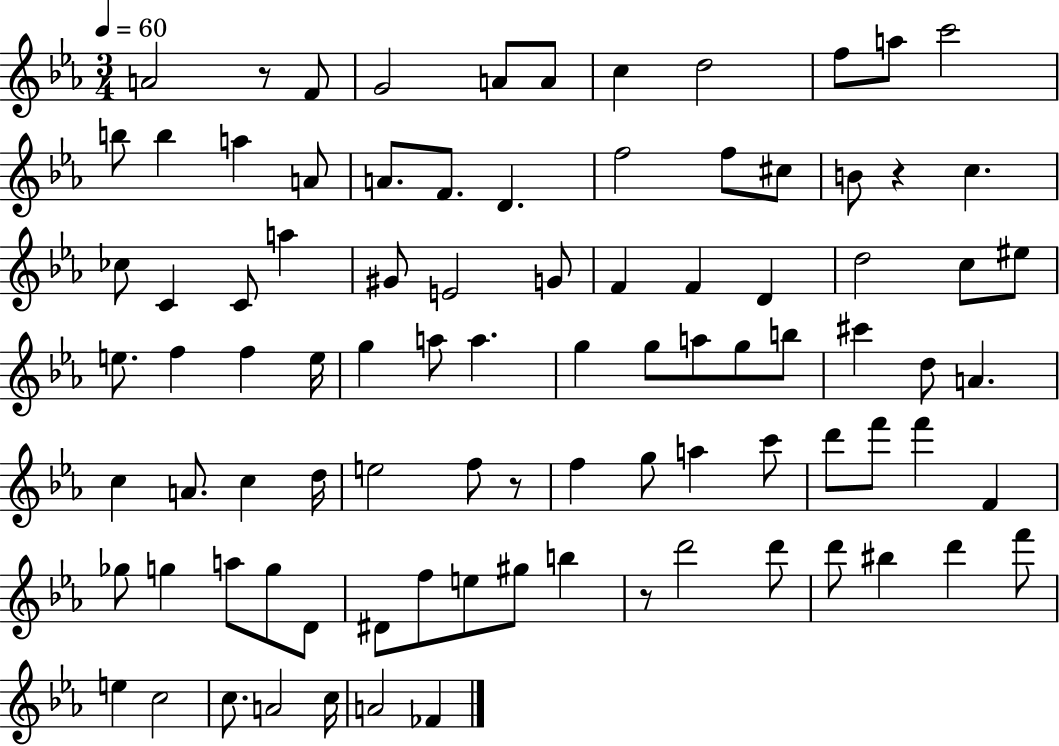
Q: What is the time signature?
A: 3/4